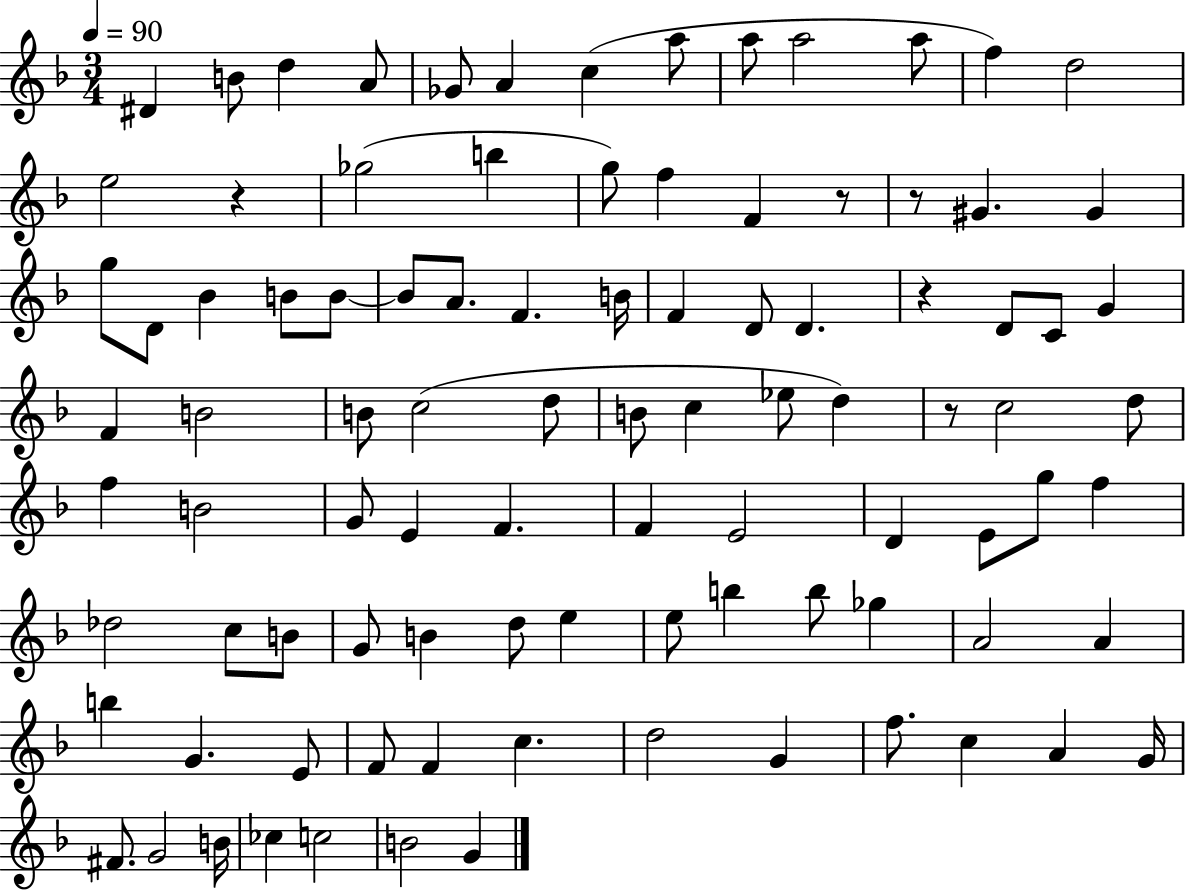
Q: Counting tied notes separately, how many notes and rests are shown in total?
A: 95